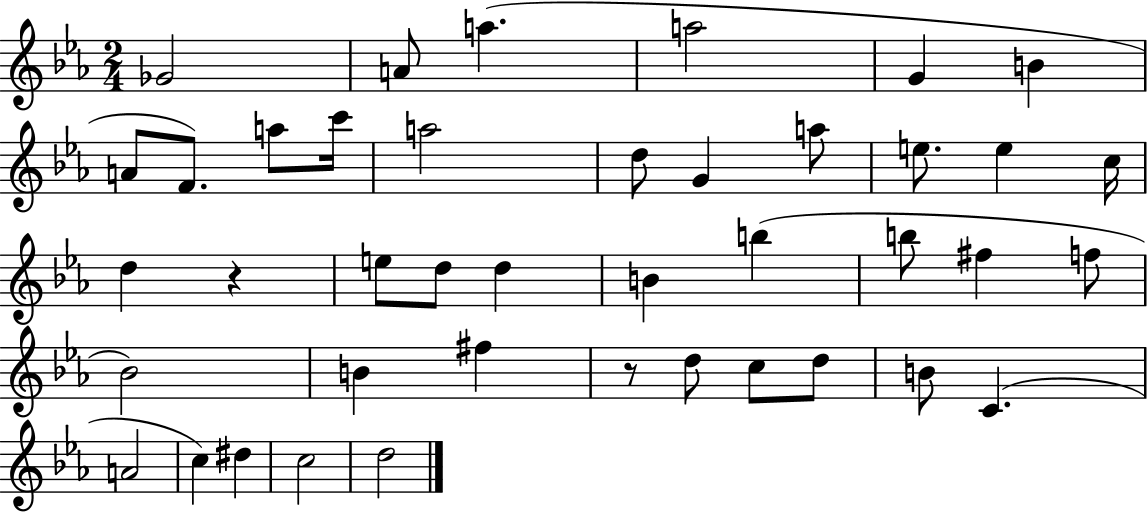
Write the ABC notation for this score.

X:1
T:
M:2/4
L:1/8
K:Eb
_G4 | =A (=a3 | =a4 | G2 =B2 |
=A F3/2) =a c'/2 | =a4 | d G2 =a | =e3/2 =e2 c/2 |
d2 z2 | =e d d2 | =B2 (=b2 | =b ^f2 =f |
B4) | =B2 ^f2 | z d c d | =B (C3 |
=A4 | c2) ^d2 | c4 | d4 |]